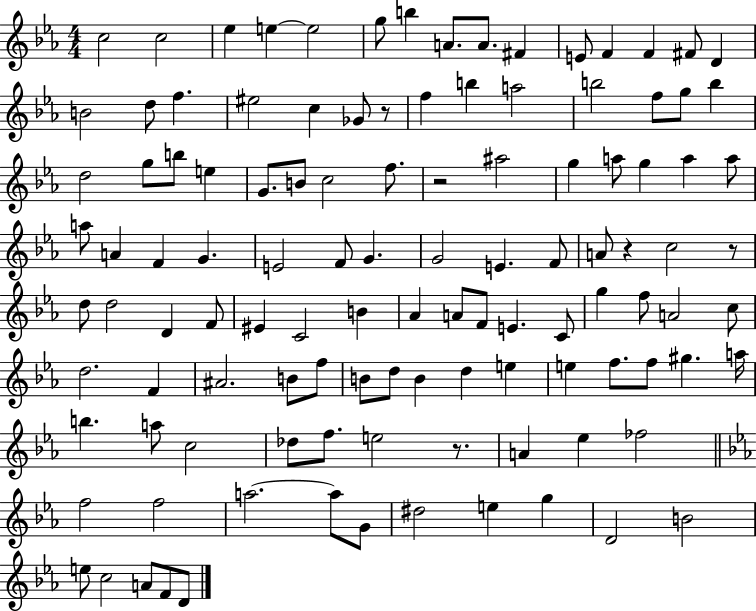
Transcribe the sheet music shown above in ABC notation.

X:1
T:
M:4/4
L:1/8
K:Eb
c4 c4 | e2 =e2- =e4 | g =b2 =A3/2 =A3/2 ^F2 | =E F2 F2 ^F D2 |
=B4 d f3 | ^e4 c2 _G z | f2 =b2 =a4 | =b4 f g =b2 |
d4 g =b =e2 | G3/2 =B c4 f3/2 | z4 ^a4 | g2 =a g2 =a2 =a |
=a =A2 F2 G3 | =E4 F G3 | G4 =E3 F | =A z2 c4 z |
d d4 D2 F | ^E2 C4 =B2 | A2 =A F =E3 C | g2 f =A4 c |
d6 F2 | ^A6 =B f | =B d =B2 d2 =e2 | =e2 f3/2 f ^g3 =a/2 |
=b3 =a c4 | _d f3/2 =e4 z3/2 | =A2 e2 _f4 ||
K:Cm
f4 f4 | =a6- =a G | ^d4 =e2 g2 | D4 =B4 |
=e c4 =A F D |]